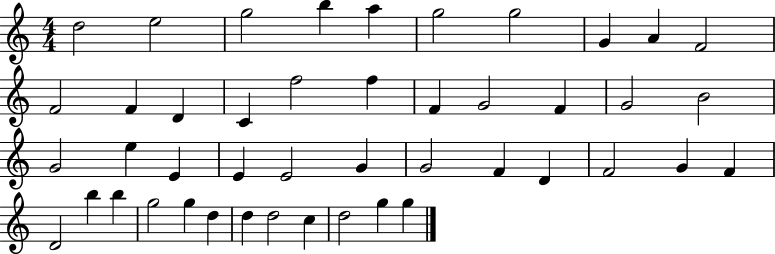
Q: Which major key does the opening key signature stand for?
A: C major